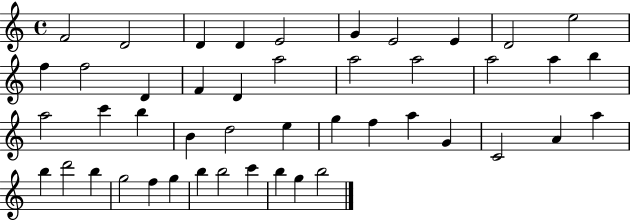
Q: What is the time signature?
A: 4/4